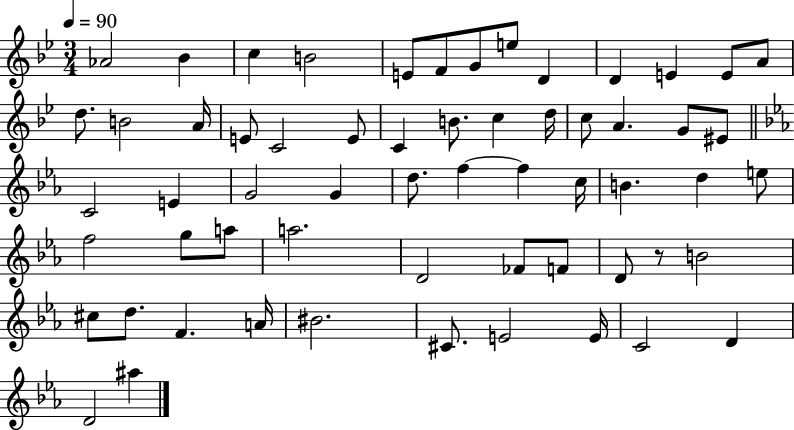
Ab4/h Bb4/q C5/q B4/h E4/e F4/e G4/e E5/e D4/q D4/q E4/q E4/e A4/e D5/e. B4/h A4/s E4/e C4/h E4/e C4/q B4/e. C5/q D5/s C5/e A4/q. G4/e E#4/e C4/h E4/q G4/h G4/q D5/e. F5/q F5/q C5/s B4/q. D5/q E5/e F5/h G5/e A5/e A5/h. D4/h Fb4/e F4/e D4/e R/e B4/h C#5/e D5/e. F4/q. A4/s B#4/h. C#4/e. E4/h E4/s C4/h D4/q D4/h A#5/q